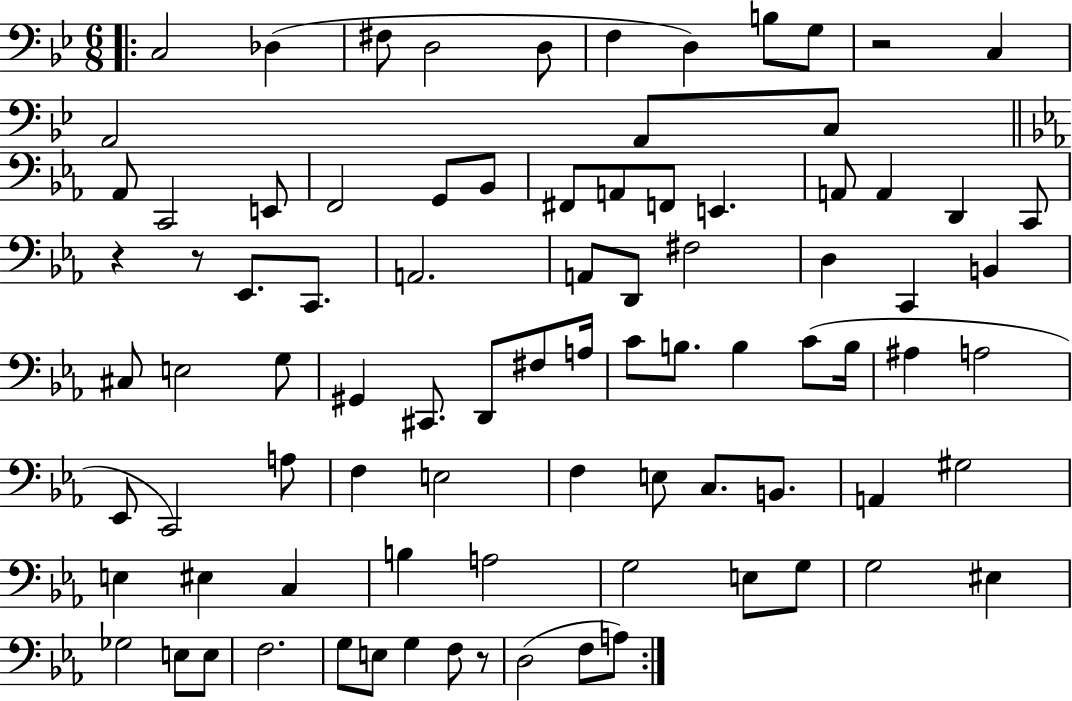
{
  \clef bass
  \numericTimeSignature
  \time 6/8
  \key bes \major
  \repeat volta 2 { \bar ".|:" c2 des4( | fis8 d2 d8 | f4 d4) b8 g8 | r2 c4 | \break a,2 a,8 c8 | \bar "||" \break \key ees \major aes,8 c,2 e,8 | f,2 g,8 bes,8 | fis,8 a,8 f,8 e,4. | a,8 a,4 d,4 c,8 | \break r4 r8 ees,8. c,8. | a,2. | a,8 d,8 fis2 | d4 c,4 b,4 | \break cis8 e2 g8 | gis,4 cis,8. d,8 fis8 a16 | c'8 b8. b4 c'8( b16 | ais4 a2 | \break ees,8 c,2) a8 | f4 e2 | f4 e8 c8. b,8. | a,4 gis2 | \break e4 eis4 c4 | b4 a2 | g2 e8 g8 | g2 eis4 | \break ges2 e8 e8 | f2. | g8 e8 g4 f8 r8 | d2( f8 a8) | \break }
}